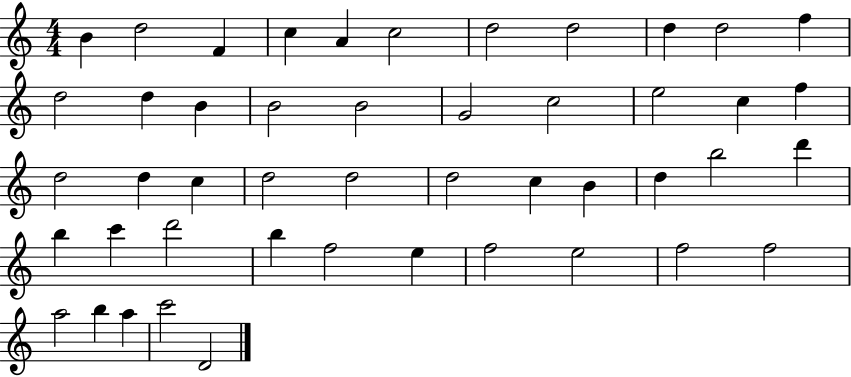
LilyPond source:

{
  \clef treble
  \numericTimeSignature
  \time 4/4
  \key c \major
  b'4 d''2 f'4 | c''4 a'4 c''2 | d''2 d''2 | d''4 d''2 f''4 | \break d''2 d''4 b'4 | b'2 b'2 | g'2 c''2 | e''2 c''4 f''4 | \break d''2 d''4 c''4 | d''2 d''2 | d''2 c''4 b'4 | d''4 b''2 d'''4 | \break b''4 c'''4 d'''2 | b''4 f''2 e''4 | f''2 e''2 | f''2 f''2 | \break a''2 b''4 a''4 | c'''2 d'2 | \bar "|."
}